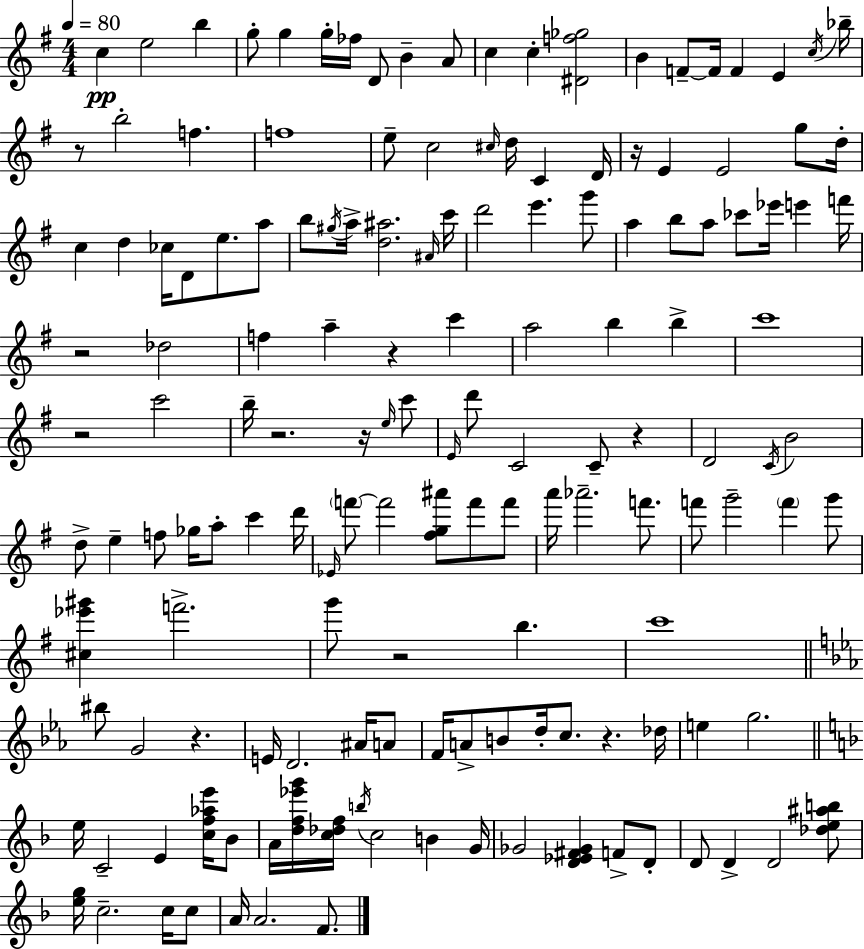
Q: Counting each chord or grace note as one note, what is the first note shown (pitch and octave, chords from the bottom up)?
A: C5